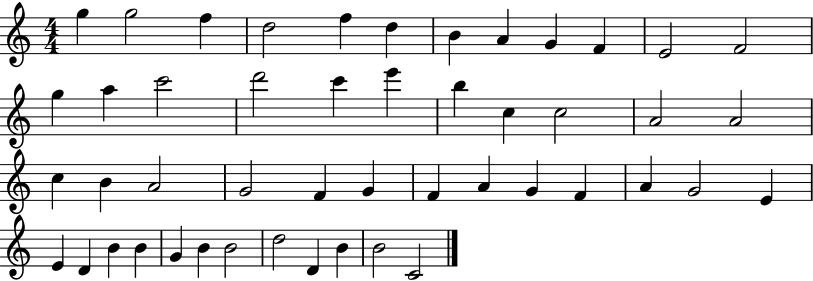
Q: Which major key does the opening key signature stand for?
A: C major